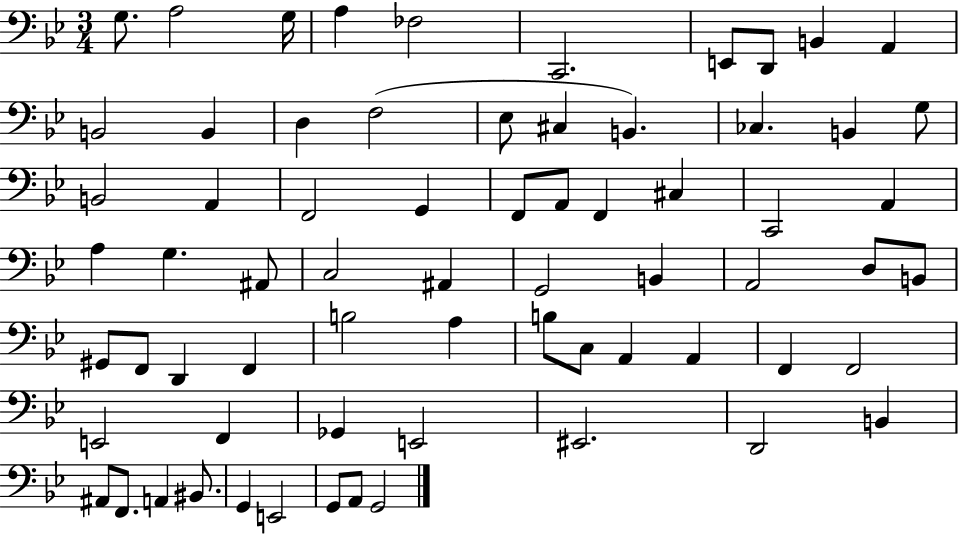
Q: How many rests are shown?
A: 0